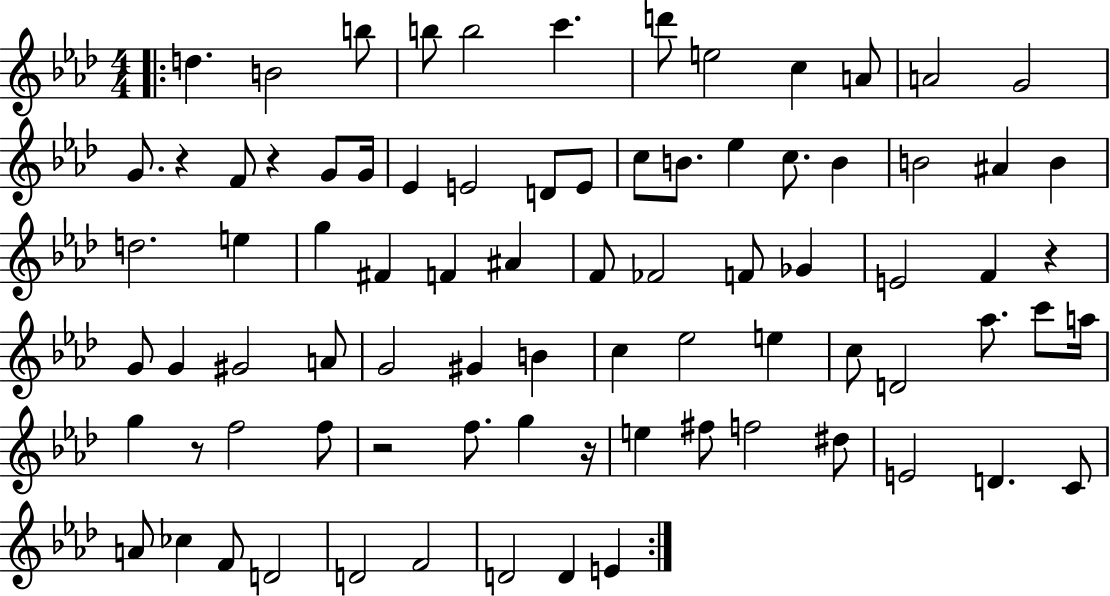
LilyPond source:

{
  \clef treble
  \numericTimeSignature
  \time 4/4
  \key aes \major
  \repeat volta 2 { \bar ".|:" d''4. b'2 b''8 | b''8 b''2 c'''4. | d'''8 e''2 c''4 a'8 | a'2 g'2 | \break g'8. r4 f'8 r4 g'8 g'16 | ees'4 e'2 d'8 e'8 | c''8 b'8. ees''4 c''8. b'4 | b'2 ais'4 b'4 | \break d''2. e''4 | g''4 fis'4 f'4 ais'4 | f'8 fes'2 f'8 ges'4 | e'2 f'4 r4 | \break g'8 g'4 gis'2 a'8 | g'2 gis'4 b'4 | c''4 ees''2 e''4 | c''8 d'2 aes''8. c'''8 a''16 | \break g''4 r8 f''2 f''8 | r2 f''8. g''4 r16 | e''4 fis''8 f''2 dis''8 | e'2 d'4. c'8 | \break a'8 ces''4 f'8 d'2 | d'2 f'2 | d'2 d'4 e'4 | }
}